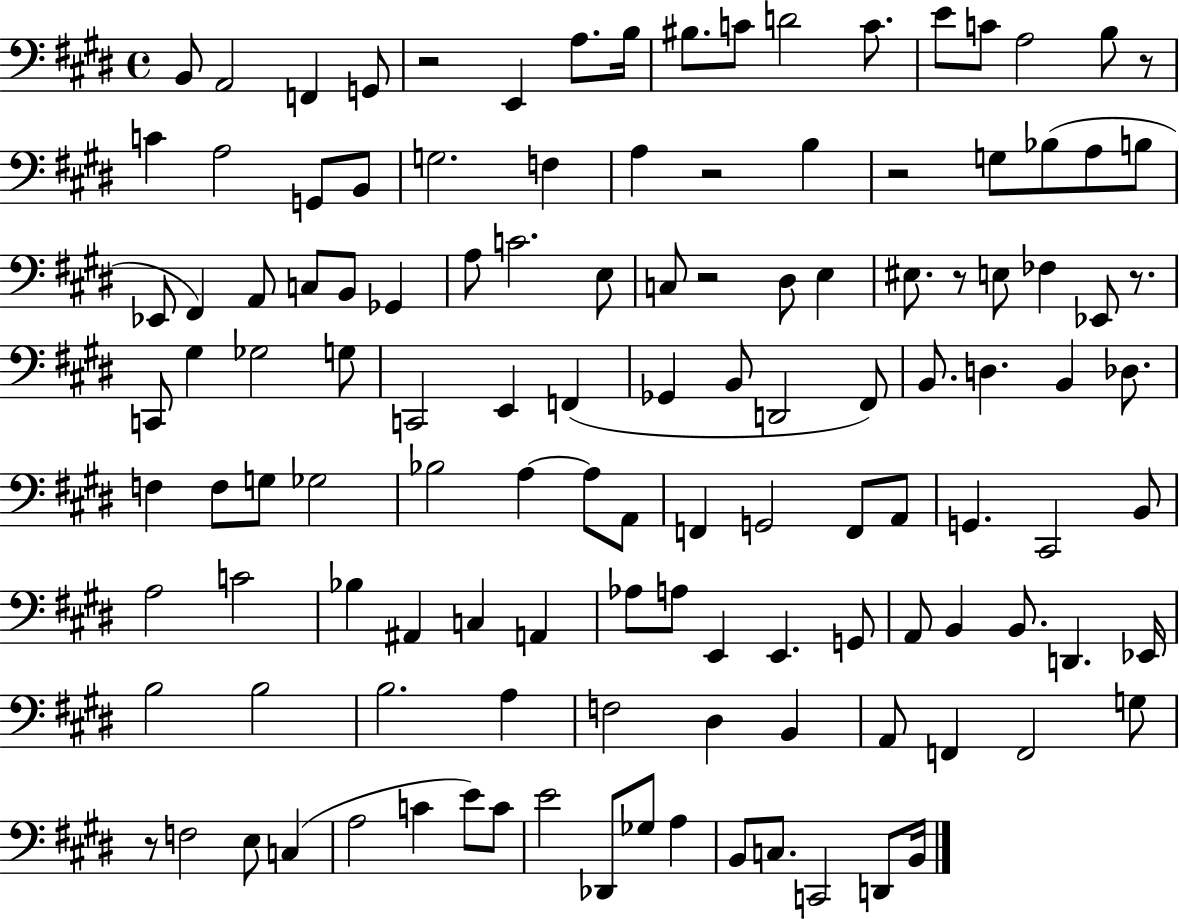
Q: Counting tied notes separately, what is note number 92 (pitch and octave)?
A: B3